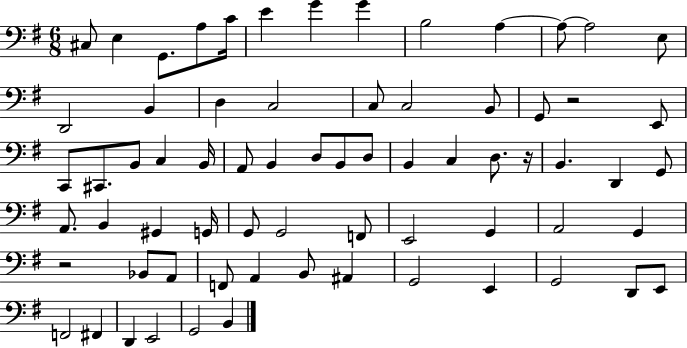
X:1
T:
M:6/8
L:1/8
K:G clef=bass
^C, E,2 G,,3/2 A, =C/2 | E2 G2 G2 | B,4 A,2- | A,- A,4 E, |
D,,4 B,,2 | D,2 C,4 | C, C,4 B,, | G,, z4 E,, |
C,, ^C,,3/2 B,, =C,2 B,,/2 | A,, B,,2 D, B,, D, | B,,2 C,2 D,3/2 z/2 | B,,3 D,,2 G,, |
A,,3/2 B,,2 ^G,,2 =G,,/2 | G,, G,,4 =F,, | E,,4 G,,2 | A,,4 G,,2 |
z4 _B,, A,, | =F,, A,,2 B,, ^A,,2 | G,,4 E,,2 | G,,4 D,, E,, |
=F,,4 ^F,,2 | D,,2 E,,4 | G,,4 B,,2 |]